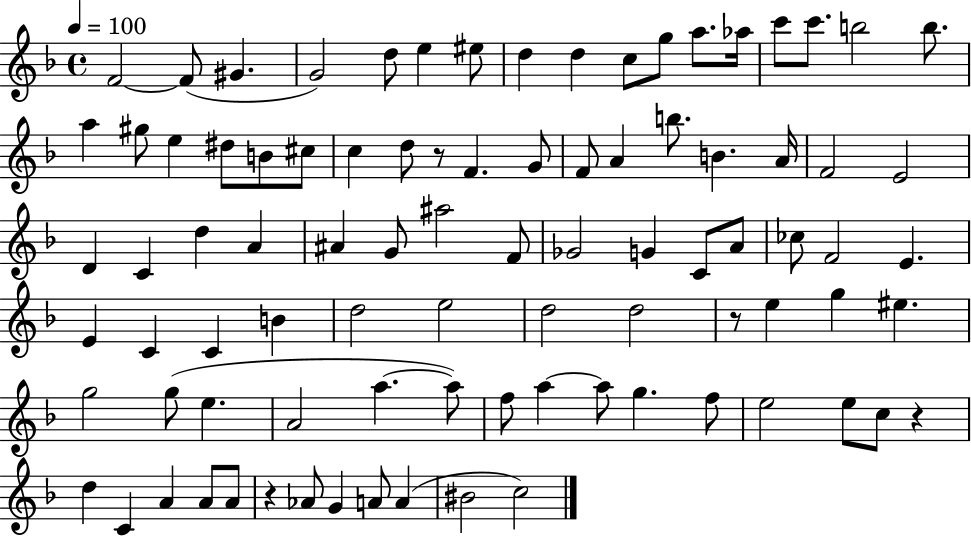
F4/h F4/e G#4/q. G4/h D5/e E5/q E#5/e D5/q D5/q C5/e G5/e A5/e. Ab5/s C6/e C6/e. B5/h B5/e. A5/q G#5/e E5/q D#5/e B4/e C#5/e C5/q D5/e R/e F4/q. G4/e F4/e A4/q B5/e. B4/q. A4/s F4/h E4/h D4/q C4/q D5/q A4/q A#4/q G4/e A#5/h F4/e Gb4/h G4/q C4/e A4/e Cb5/e F4/h E4/q. E4/q C4/q C4/q B4/q D5/h E5/h D5/h D5/h R/e E5/q G5/q E#5/q. G5/h G5/e E5/q. A4/h A5/q. A5/e F5/e A5/q A5/e G5/q. F5/e E5/h E5/e C5/e R/q D5/q C4/q A4/q A4/e A4/e R/q Ab4/e G4/q A4/e A4/q B#4/h C5/h